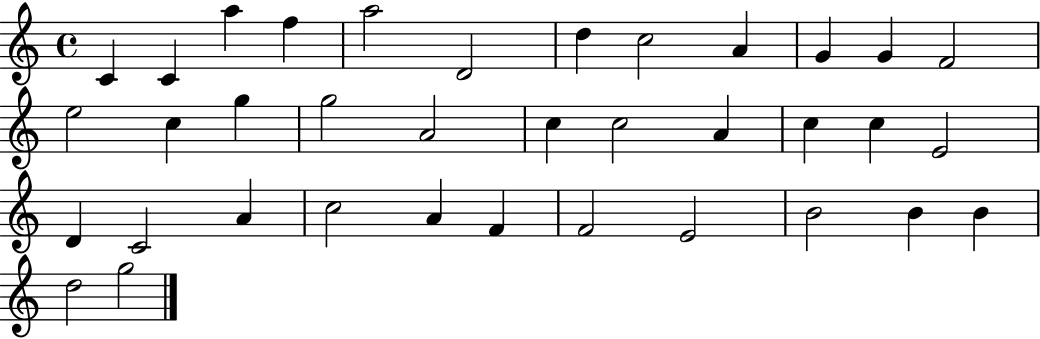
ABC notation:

X:1
T:
M:C
L:1/8
K:C
C2 C2 a2 f2 | a4 D4 | d2 c4 A2 | G2 G2 F4 |
e4 c2 g2 | g4 A4 | c2 c4 A2 | c2 c2 E4 |
D2 C4 A2 | c4 A2 F2 | F4 E4 | B4 B2 B2 |
d4 g4 |]